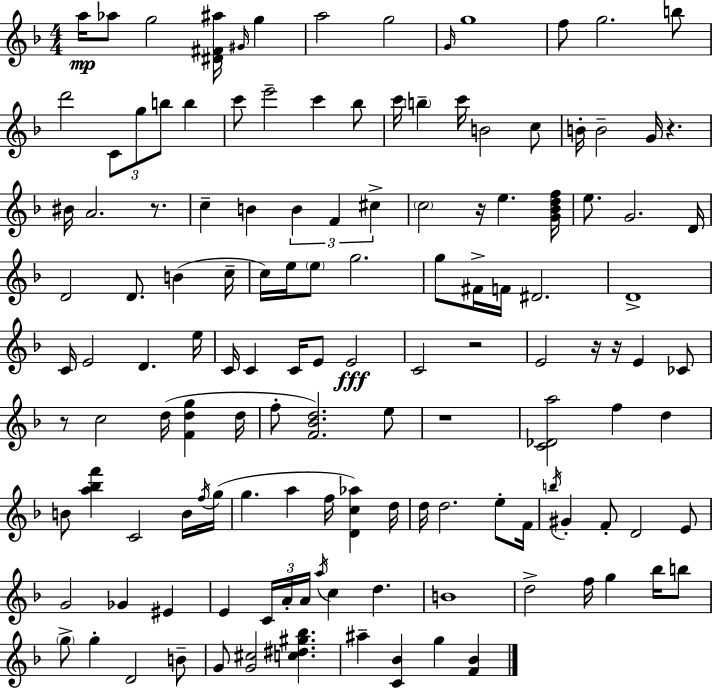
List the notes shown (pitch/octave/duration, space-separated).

A5/s Ab5/e G5/h [D#4,F#4,A#5]/s {G#4/s} G5/q A5/h G5/h {G4/s} G5/w F5/e G5/h. B5/e D6/h 3(C4/e G5/e B5/e) B5/q C6/e E6/h C6/q Bb5/e C6/s B5/q C6/s B4/h C5/e B4/s B4/h G4/s R/q. B#4/s A4/h. R/e. C5/q B4/q 3(B4/q F4/q C#5/q) C5/h R/s E5/q. [G4,Bb4,D5,F5]/s E5/e. G4/h. D4/s D4/h D4/e. B4/q C5/s C5/s E5/s E5/e G5/h. G5/e F#4/s F4/s D#4/h. D4/w C4/s E4/h D4/q. E5/s C4/s C4/q C4/s E4/e E4/h C4/h R/h E4/h R/s R/s E4/q Cb4/e R/e C5/h D5/s [F4,D5,G5]/q D5/s F5/e [F4,Bb4,D5]/h. E5/e R/w [C4,Db4,A5]/h F5/q D5/q B4/e [A5,Bb5,F6]/q C4/h B4/s {F5/s} G5/s G5/q. A5/q F5/s [D4,C5,Ab5]/q D5/s D5/s D5/h. E5/e F4/s {B5/s} G#4/q F4/e D4/h E4/e G4/h Gb4/q E#4/q E4/q 3(C4/s A4/s A4/s) {A5/s} C5/q D5/q. B4/w D5/h F5/s G5/q Bb5/s B5/e G5/e G5/q D4/h B4/e G4/e [G4,C#5]/h [C5,D#5,G#5,Bb5]/q. A#5/q [C4,Bb4]/q G5/q [F4,Bb4]/q